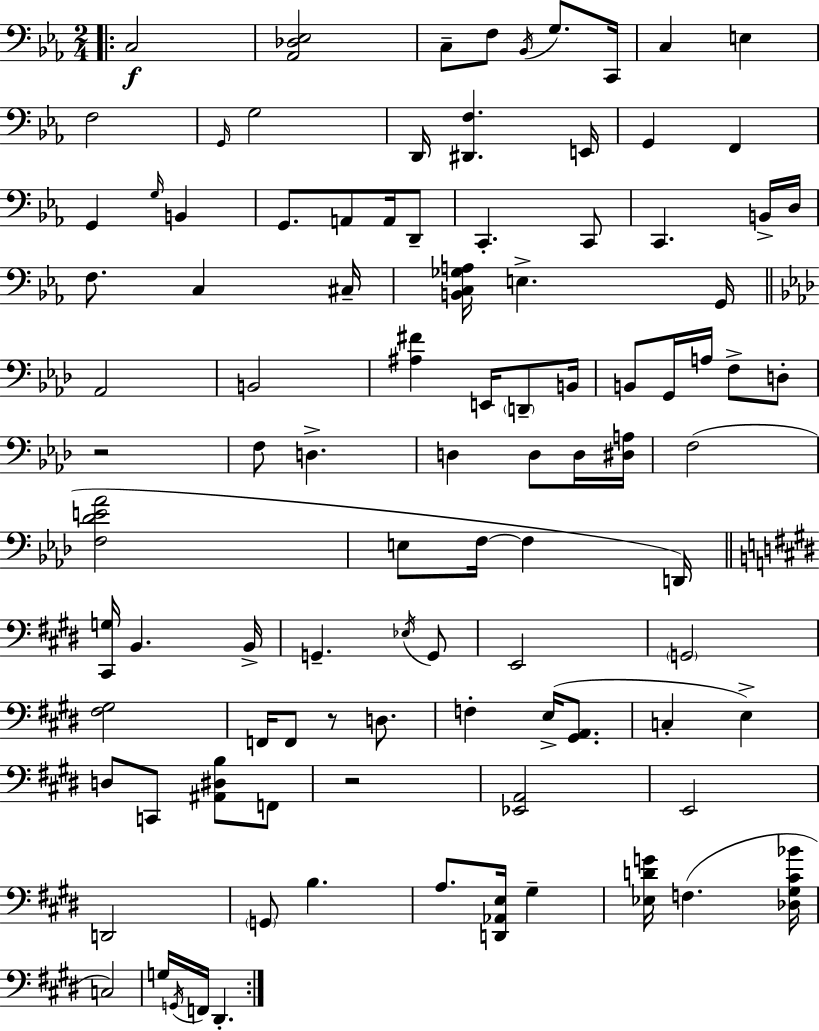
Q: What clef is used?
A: bass